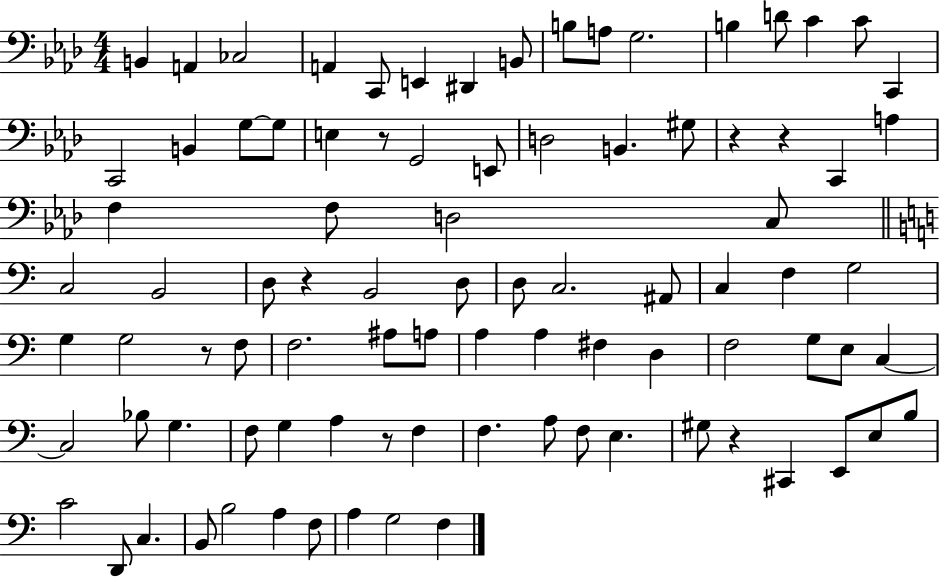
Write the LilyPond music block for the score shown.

{
  \clef bass
  \numericTimeSignature
  \time 4/4
  \key aes \major
  b,4 a,4 ces2 | a,4 c,8 e,4 dis,4 b,8 | b8 a8 g2. | b4 d'8 c'4 c'8 c,4 | \break c,2 b,4 g8~ g8 | e4 r8 g,2 e,8 | d2 b,4. gis8 | r4 r4 c,4 a4 | \break f4 f8 d2 c8 | \bar "||" \break \key a \minor c2 b,2 | d8 r4 b,2 d8 | d8 c2. ais,8 | c4 f4 g2 | \break g4 g2 r8 f8 | f2. ais8 a8 | a4 a4 fis4 d4 | f2 g8 e8 c4~ | \break c2 bes8 g4. | f8 g4 a4 r8 f4 | f4. a8 f8 e4. | gis8 r4 cis,4 e,8 e8 b8 | \break c'2 d,8 c4. | b,8 b2 a4 f8 | a4 g2 f4 | \bar "|."
}